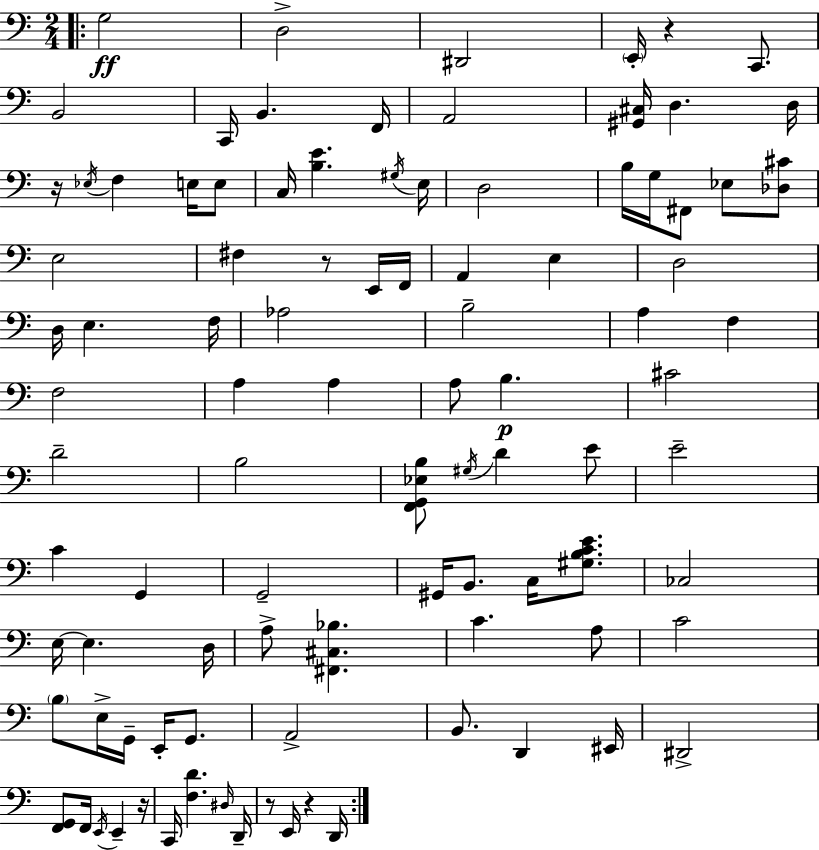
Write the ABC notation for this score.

X:1
T:
M:2/4
L:1/8
K:C clef=bass
|: !ff!G,4 | !accent!D,4 | ^D,,4 | .E,,/2 z2 C,,3/2 |
B,,4 | C,,/2 B,,3 F,,/2 | A,,4 | [^G,,^C,]/2 D,3 D,/2 |
z/2 {/_E,/2} F,2 =E,/2 =E, | C,/2 [B,E]3 {/^G,/2} E,/2 | D,4 | B,/2 G,/2 ^F,, _E, [_D,^C] |
E,4 | ^F,2 z E,,/2 =F,,/2 | A,,2 E,2 | D,4 |
D,/2 E,3 F,/2 | _A,4 | !tenuto!B,4 | A,2 F,2 |
F,4 | A,2 A,2 | A, !p!B,3 | ^C4 |
!tenuto!D4 | B,4 | [F,,G,,_E,B,] {/^G,/2} D2 =E | !tenuto!E4 |
C2 G,,2 | !tenuto!G,,4 | ^G,,/2 B,,3/2 C,/2 [^G,B,CE]3/2 | _C,4 |
E,/2- E,3 D,/2 | !accent!A, [^F,,^C,_B,]3 | C3 A, | C4 |
B, !accent!E,/2 !tenuto!G,,/2 .E,,/2 G,,3/2 | !accent!A,,4 | B,,3/2 D,,2 ^E,,/2 | !accent!^D,,4 |
[F,,G,,] F,,/2 {/E,,/2} !tenuto!E,,2 z/2 | C,,/2 [F,D]3 {^D,/2} !tenuto!=D,,/2 | z E,,/2 z2 D,,/2 :|